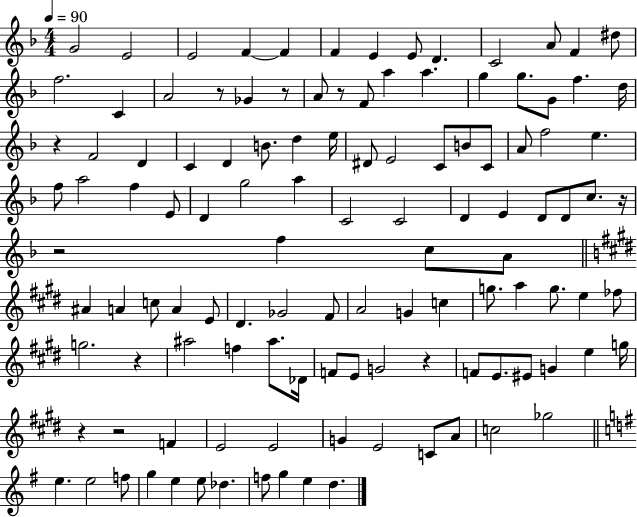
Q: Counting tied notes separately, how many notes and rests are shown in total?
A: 118